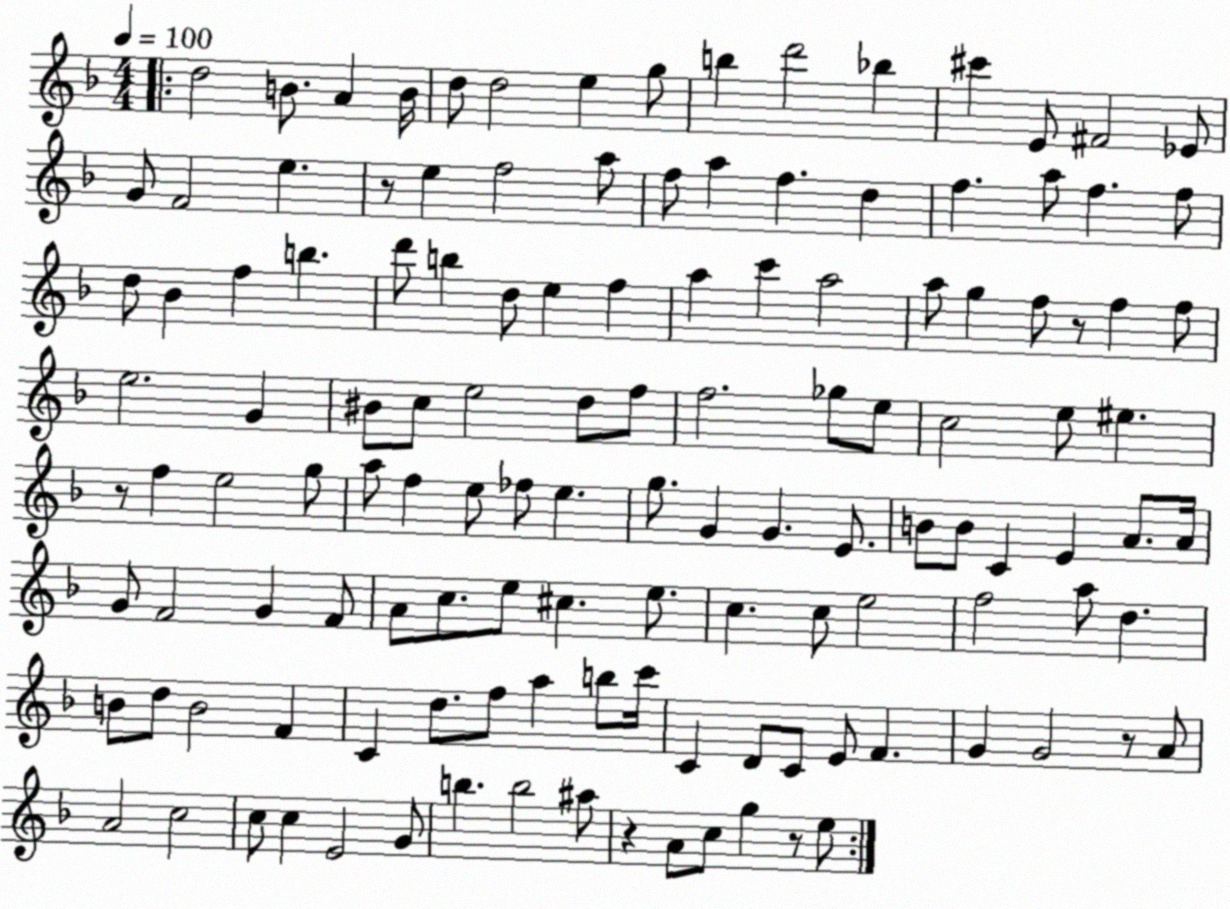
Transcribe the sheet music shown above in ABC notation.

X:1
T:
M:4/4
L:1/8
Q:1/4=100
K:F
|: d4 =B3/2 A2 =B/2 | d d4 e2 g | =b2 d'4 _b2 | ^c'2 E ^F4 _E |
G F4 e3 | z e2 f4 a | f a2 f3 d2 | f3 a f3 f |
d B2 f2 =b3 | d' =b2 d e2 f2 | a2 c'2 a4 | a g2 f z f2 f |
e6 G2 | ^B c e4 d f | f6 _g e | c4 e ^e3 |
z f2 e4 g | a f2 e _f e3 | g3/2 G2 G3 E3/2 | =B =B C2 E2 A3/2 A/2 |
G F4 G2 F | A c3/2 e ^c3 e3/2 | c3 c e4 | f4 a d3 |
=B d =B4 F2 | C2 d3/2 f a2 =b c'/2 | C2 D C E F3 | G2 G4 z A |
A4 c4 | c c2 E4 G | =b3 =b4 ^a | z2 A c g2 z e :|